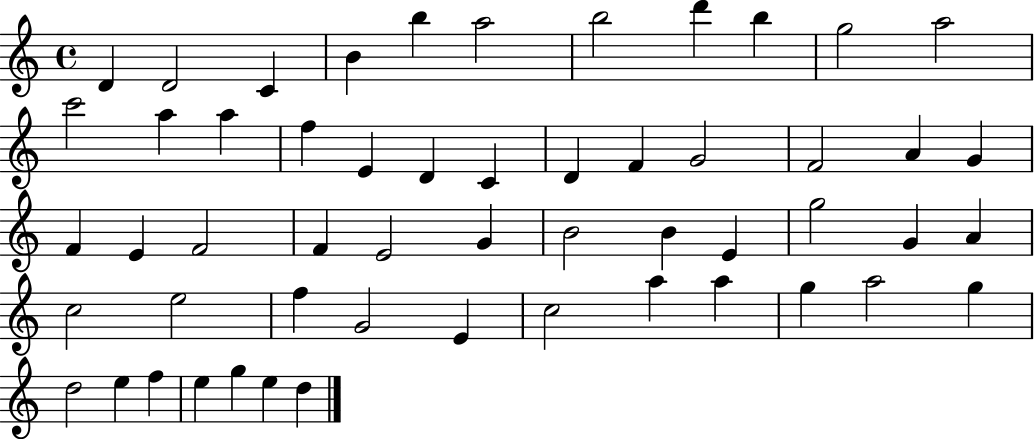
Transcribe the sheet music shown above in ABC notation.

X:1
T:
M:C
L:1/8
K:C
D2 D4 C2 | B2 b2 a4 | b4 d'2 b2 | g4 a4 |
c'4 a2 a2 | f2 E2 D2 C2 | D2 F2 G4 | F4 A2 G2 |
F2 E2 F4 | F2 E4 G2 | B4 B2 E2 | g4 G2 A2 |
c4 e4 | f2 G4 E2 | c4 a2 a2 | g2 a4 g2 |
d4 e2 f2 | e2 g2 e2 d2 |]